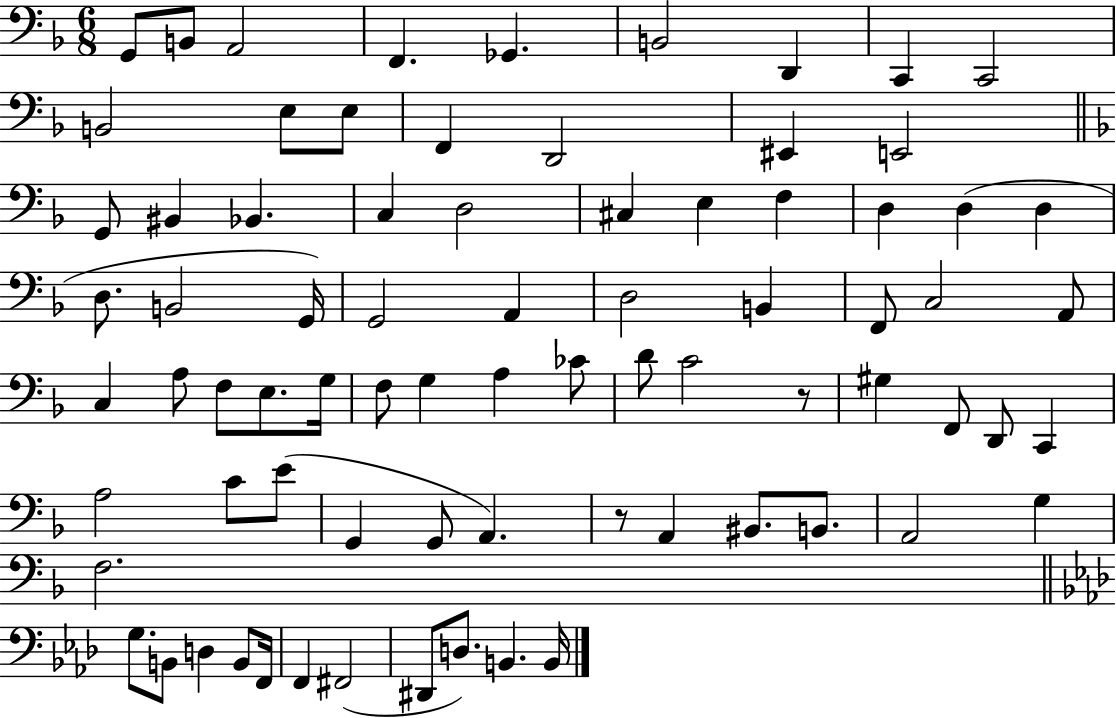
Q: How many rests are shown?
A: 2